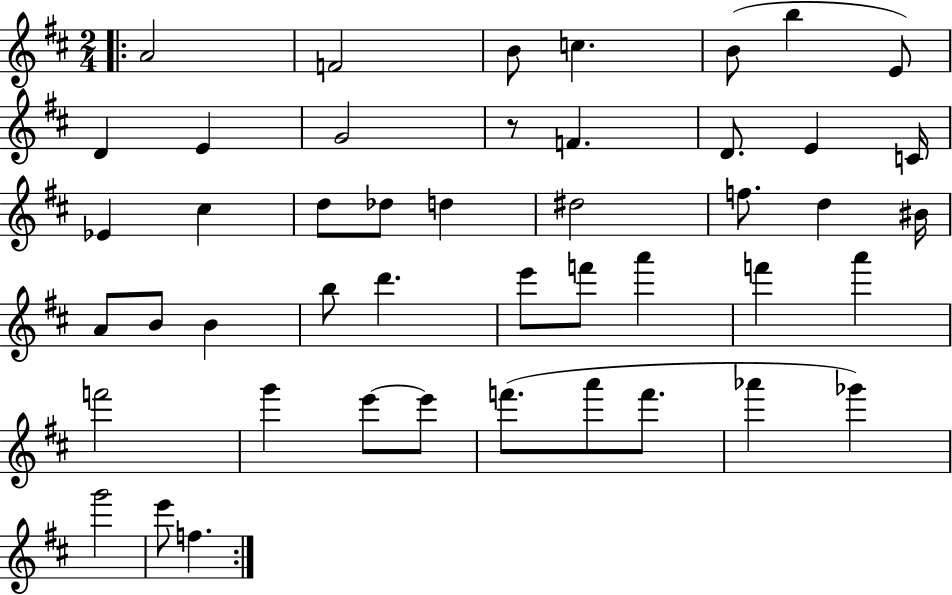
X:1
T:
M:2/4
L:1/8
K:D
|: A4 | =F4 | B =c3 | (B b2 E) |
D2 E2 | G4 | z =F3 | D3/2 E2 =C/2 |
_E2 c2 | d _d =d2 | ^d4 | =f3/2 d2 ^B/2 |
A B B2 | b d'3 | e' =f' a'2 | =f'2 a'2 |
=f'4 | g'2 e'- e' | (=f'3/2 a' =f'3/2 | _a'2 _g'2) |
g'4 | e' =f3 :|